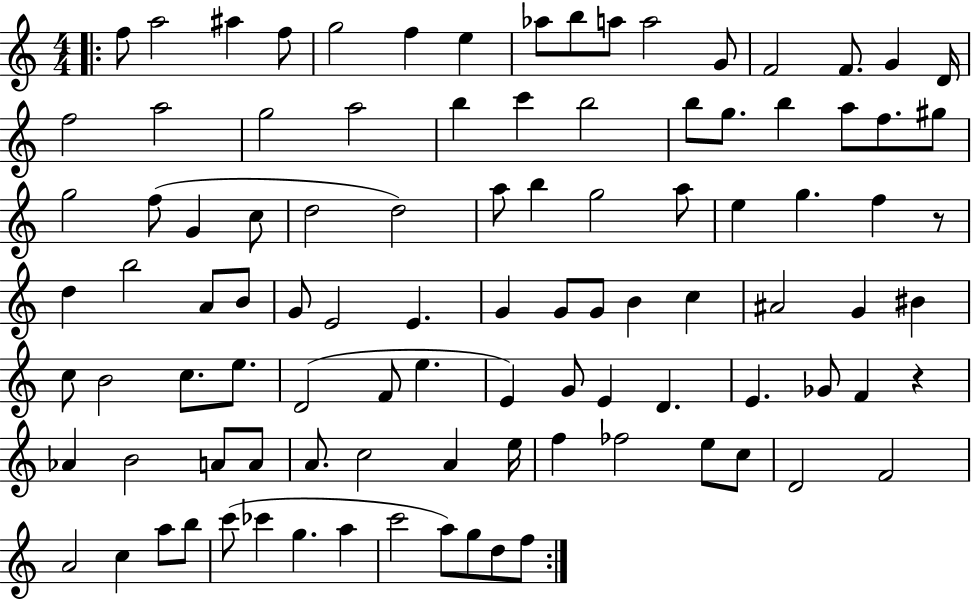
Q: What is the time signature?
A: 4/4